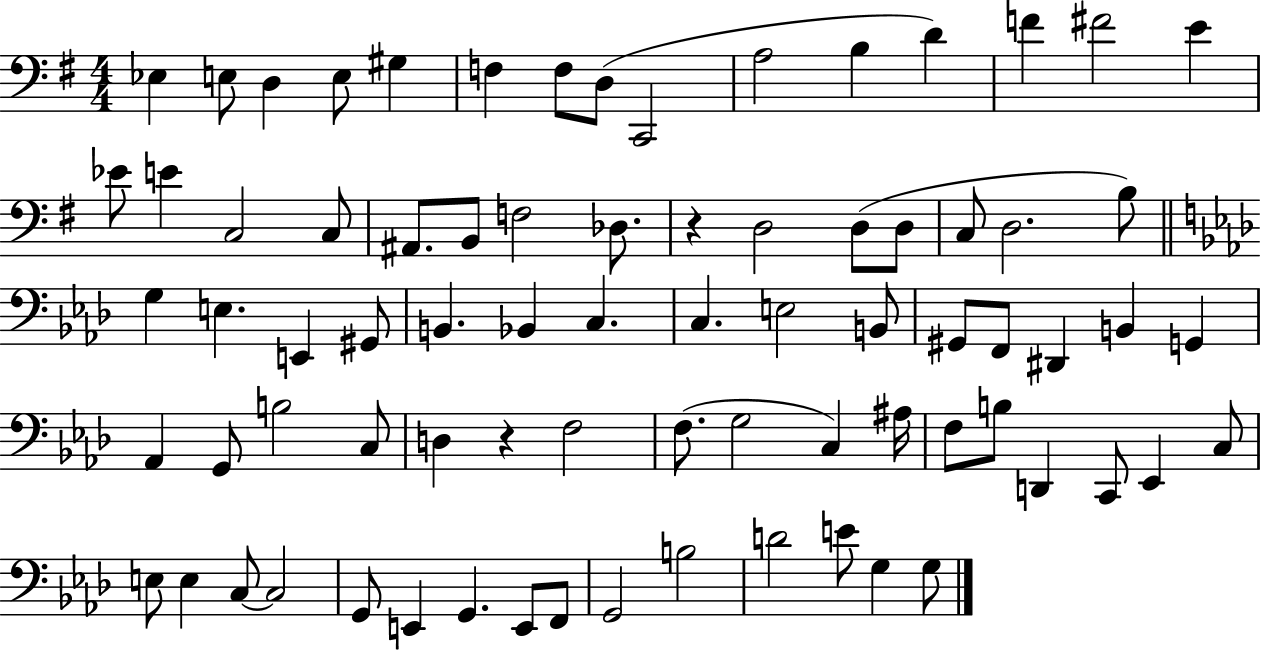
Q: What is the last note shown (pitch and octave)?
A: G3